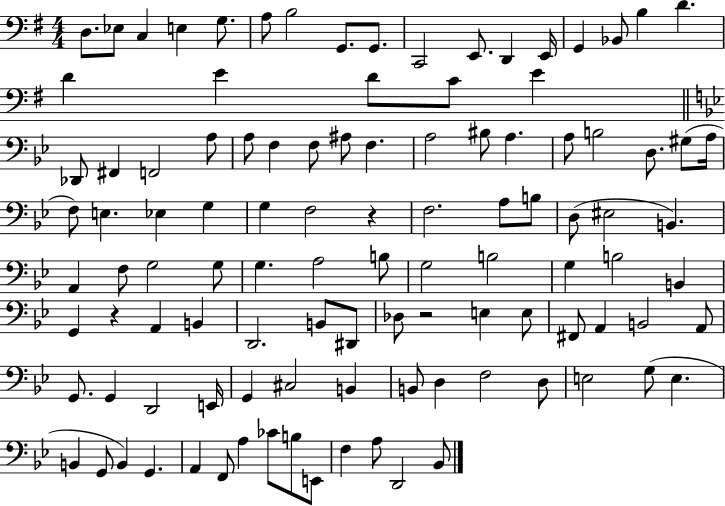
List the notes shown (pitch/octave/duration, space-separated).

D3/e. Eb3/e C3/q E3/q G3/e. A3/e B3/h G2/e. G2/e. C2/h E2/e. D2/q E2/s G2/q Bb2/e B3/q D4/q. D4/q E4/q D4/e C4/e E4/q Db2/e F#2/q F2/h A3/e A3/e F3/q F3/e A#3/e F3/q. A3/h B#3/e A3/q. A3/e B3/h D3/e. G#3/e A3/s F3/e E3/q. Eb3/q G3/q G3/q F3/h R/q F3/h. A3/e B3/e D3/e E#3/h B2/q. A2/q F3/e G3/h G3/e G3/q. A3/h B3/e G3/h B3/h G3/q B3/h B2/q G2/q R/q A2/q B2/q D2/h. B2/e D#2/e Db3/e R/h E3/q E3/e F#2/e A2/q B2/h A2/e G2/e. G2/q D2/h E2/s G2/q C#3/h B2/q B2/e D3/q F3/h D3/e E3/h G3/e E3/q. B2/q G2/e B2/q G2/q. A2/q F2/e A3/q Cb4/e B3/e E2/e F3/q A3/e D2/h Bb2/e